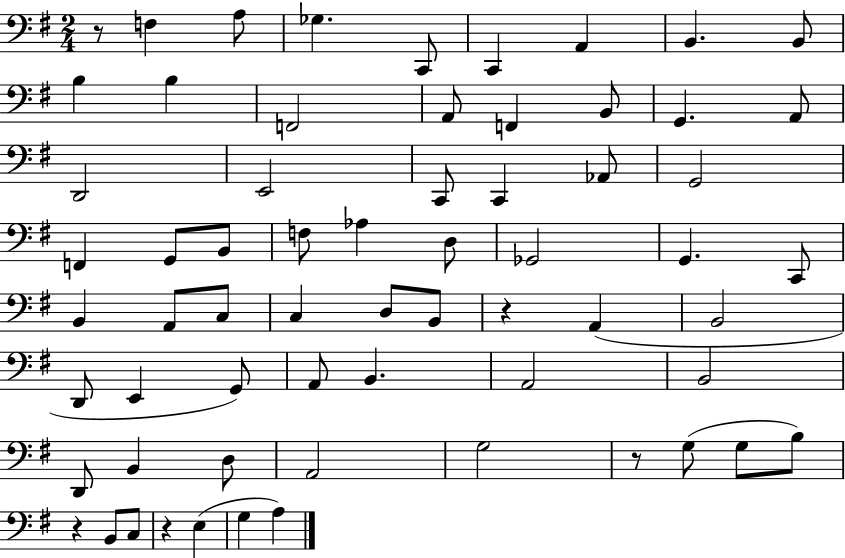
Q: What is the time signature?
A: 2/4